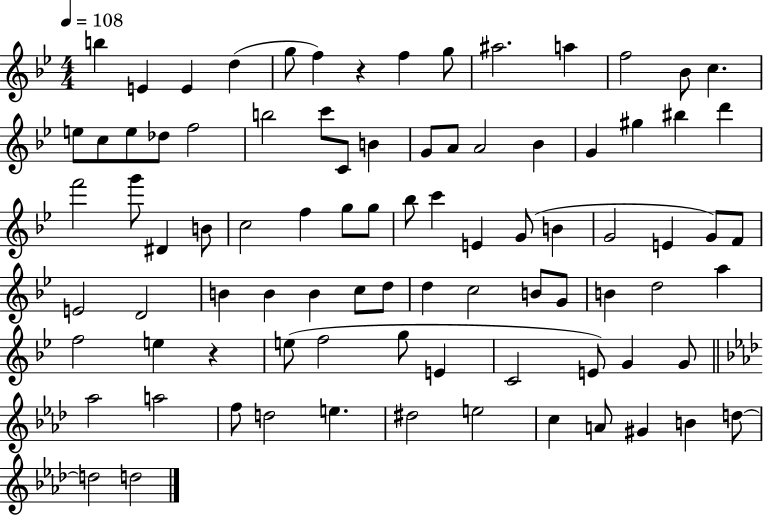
{
  \clef treble
  \numericTimeSignature
  \time 4/4
  \key bes \major
  \tempo 4 = 108
  b''4 e'4 e'4 d''4( | g''8 f''4) r4 f''4 g''8 | ais''2. a''4 | f''2 bes'8 c''4. | \break e''8 c''8 e''8 des''8 f''2 | b''2 c'''8 c'8 b'4 | g'8 a'8 a'2 bes'4 | g'4 gis''4 bis''4 d'''4 | \break f'''2 g'''8 dis'4 b'8 | c''2 f''4 g''8 g''8 | bes''8 c'''4 e'4 g'8( b'4 | g'2 e'4 g'8) f'8 | \break e'2 d'2 | b'4 b'4 b'4 c''8 d''8 | d''4 c''2 b'8 g'8 | b'4 d''2 a''4 | \break f''2 e''4 r4 | e''8( f''2 g''8 e'4 | c'2 e'8) g'4 g'8 | \bar "||" \break \key f \minor aes''2 a''2 | f''8 d''2 e''4. | dis''2 e''2 | c''4 a'8 gis'4 b'4 d''8~ | \break d''2 d''2 | \bar "|."
}